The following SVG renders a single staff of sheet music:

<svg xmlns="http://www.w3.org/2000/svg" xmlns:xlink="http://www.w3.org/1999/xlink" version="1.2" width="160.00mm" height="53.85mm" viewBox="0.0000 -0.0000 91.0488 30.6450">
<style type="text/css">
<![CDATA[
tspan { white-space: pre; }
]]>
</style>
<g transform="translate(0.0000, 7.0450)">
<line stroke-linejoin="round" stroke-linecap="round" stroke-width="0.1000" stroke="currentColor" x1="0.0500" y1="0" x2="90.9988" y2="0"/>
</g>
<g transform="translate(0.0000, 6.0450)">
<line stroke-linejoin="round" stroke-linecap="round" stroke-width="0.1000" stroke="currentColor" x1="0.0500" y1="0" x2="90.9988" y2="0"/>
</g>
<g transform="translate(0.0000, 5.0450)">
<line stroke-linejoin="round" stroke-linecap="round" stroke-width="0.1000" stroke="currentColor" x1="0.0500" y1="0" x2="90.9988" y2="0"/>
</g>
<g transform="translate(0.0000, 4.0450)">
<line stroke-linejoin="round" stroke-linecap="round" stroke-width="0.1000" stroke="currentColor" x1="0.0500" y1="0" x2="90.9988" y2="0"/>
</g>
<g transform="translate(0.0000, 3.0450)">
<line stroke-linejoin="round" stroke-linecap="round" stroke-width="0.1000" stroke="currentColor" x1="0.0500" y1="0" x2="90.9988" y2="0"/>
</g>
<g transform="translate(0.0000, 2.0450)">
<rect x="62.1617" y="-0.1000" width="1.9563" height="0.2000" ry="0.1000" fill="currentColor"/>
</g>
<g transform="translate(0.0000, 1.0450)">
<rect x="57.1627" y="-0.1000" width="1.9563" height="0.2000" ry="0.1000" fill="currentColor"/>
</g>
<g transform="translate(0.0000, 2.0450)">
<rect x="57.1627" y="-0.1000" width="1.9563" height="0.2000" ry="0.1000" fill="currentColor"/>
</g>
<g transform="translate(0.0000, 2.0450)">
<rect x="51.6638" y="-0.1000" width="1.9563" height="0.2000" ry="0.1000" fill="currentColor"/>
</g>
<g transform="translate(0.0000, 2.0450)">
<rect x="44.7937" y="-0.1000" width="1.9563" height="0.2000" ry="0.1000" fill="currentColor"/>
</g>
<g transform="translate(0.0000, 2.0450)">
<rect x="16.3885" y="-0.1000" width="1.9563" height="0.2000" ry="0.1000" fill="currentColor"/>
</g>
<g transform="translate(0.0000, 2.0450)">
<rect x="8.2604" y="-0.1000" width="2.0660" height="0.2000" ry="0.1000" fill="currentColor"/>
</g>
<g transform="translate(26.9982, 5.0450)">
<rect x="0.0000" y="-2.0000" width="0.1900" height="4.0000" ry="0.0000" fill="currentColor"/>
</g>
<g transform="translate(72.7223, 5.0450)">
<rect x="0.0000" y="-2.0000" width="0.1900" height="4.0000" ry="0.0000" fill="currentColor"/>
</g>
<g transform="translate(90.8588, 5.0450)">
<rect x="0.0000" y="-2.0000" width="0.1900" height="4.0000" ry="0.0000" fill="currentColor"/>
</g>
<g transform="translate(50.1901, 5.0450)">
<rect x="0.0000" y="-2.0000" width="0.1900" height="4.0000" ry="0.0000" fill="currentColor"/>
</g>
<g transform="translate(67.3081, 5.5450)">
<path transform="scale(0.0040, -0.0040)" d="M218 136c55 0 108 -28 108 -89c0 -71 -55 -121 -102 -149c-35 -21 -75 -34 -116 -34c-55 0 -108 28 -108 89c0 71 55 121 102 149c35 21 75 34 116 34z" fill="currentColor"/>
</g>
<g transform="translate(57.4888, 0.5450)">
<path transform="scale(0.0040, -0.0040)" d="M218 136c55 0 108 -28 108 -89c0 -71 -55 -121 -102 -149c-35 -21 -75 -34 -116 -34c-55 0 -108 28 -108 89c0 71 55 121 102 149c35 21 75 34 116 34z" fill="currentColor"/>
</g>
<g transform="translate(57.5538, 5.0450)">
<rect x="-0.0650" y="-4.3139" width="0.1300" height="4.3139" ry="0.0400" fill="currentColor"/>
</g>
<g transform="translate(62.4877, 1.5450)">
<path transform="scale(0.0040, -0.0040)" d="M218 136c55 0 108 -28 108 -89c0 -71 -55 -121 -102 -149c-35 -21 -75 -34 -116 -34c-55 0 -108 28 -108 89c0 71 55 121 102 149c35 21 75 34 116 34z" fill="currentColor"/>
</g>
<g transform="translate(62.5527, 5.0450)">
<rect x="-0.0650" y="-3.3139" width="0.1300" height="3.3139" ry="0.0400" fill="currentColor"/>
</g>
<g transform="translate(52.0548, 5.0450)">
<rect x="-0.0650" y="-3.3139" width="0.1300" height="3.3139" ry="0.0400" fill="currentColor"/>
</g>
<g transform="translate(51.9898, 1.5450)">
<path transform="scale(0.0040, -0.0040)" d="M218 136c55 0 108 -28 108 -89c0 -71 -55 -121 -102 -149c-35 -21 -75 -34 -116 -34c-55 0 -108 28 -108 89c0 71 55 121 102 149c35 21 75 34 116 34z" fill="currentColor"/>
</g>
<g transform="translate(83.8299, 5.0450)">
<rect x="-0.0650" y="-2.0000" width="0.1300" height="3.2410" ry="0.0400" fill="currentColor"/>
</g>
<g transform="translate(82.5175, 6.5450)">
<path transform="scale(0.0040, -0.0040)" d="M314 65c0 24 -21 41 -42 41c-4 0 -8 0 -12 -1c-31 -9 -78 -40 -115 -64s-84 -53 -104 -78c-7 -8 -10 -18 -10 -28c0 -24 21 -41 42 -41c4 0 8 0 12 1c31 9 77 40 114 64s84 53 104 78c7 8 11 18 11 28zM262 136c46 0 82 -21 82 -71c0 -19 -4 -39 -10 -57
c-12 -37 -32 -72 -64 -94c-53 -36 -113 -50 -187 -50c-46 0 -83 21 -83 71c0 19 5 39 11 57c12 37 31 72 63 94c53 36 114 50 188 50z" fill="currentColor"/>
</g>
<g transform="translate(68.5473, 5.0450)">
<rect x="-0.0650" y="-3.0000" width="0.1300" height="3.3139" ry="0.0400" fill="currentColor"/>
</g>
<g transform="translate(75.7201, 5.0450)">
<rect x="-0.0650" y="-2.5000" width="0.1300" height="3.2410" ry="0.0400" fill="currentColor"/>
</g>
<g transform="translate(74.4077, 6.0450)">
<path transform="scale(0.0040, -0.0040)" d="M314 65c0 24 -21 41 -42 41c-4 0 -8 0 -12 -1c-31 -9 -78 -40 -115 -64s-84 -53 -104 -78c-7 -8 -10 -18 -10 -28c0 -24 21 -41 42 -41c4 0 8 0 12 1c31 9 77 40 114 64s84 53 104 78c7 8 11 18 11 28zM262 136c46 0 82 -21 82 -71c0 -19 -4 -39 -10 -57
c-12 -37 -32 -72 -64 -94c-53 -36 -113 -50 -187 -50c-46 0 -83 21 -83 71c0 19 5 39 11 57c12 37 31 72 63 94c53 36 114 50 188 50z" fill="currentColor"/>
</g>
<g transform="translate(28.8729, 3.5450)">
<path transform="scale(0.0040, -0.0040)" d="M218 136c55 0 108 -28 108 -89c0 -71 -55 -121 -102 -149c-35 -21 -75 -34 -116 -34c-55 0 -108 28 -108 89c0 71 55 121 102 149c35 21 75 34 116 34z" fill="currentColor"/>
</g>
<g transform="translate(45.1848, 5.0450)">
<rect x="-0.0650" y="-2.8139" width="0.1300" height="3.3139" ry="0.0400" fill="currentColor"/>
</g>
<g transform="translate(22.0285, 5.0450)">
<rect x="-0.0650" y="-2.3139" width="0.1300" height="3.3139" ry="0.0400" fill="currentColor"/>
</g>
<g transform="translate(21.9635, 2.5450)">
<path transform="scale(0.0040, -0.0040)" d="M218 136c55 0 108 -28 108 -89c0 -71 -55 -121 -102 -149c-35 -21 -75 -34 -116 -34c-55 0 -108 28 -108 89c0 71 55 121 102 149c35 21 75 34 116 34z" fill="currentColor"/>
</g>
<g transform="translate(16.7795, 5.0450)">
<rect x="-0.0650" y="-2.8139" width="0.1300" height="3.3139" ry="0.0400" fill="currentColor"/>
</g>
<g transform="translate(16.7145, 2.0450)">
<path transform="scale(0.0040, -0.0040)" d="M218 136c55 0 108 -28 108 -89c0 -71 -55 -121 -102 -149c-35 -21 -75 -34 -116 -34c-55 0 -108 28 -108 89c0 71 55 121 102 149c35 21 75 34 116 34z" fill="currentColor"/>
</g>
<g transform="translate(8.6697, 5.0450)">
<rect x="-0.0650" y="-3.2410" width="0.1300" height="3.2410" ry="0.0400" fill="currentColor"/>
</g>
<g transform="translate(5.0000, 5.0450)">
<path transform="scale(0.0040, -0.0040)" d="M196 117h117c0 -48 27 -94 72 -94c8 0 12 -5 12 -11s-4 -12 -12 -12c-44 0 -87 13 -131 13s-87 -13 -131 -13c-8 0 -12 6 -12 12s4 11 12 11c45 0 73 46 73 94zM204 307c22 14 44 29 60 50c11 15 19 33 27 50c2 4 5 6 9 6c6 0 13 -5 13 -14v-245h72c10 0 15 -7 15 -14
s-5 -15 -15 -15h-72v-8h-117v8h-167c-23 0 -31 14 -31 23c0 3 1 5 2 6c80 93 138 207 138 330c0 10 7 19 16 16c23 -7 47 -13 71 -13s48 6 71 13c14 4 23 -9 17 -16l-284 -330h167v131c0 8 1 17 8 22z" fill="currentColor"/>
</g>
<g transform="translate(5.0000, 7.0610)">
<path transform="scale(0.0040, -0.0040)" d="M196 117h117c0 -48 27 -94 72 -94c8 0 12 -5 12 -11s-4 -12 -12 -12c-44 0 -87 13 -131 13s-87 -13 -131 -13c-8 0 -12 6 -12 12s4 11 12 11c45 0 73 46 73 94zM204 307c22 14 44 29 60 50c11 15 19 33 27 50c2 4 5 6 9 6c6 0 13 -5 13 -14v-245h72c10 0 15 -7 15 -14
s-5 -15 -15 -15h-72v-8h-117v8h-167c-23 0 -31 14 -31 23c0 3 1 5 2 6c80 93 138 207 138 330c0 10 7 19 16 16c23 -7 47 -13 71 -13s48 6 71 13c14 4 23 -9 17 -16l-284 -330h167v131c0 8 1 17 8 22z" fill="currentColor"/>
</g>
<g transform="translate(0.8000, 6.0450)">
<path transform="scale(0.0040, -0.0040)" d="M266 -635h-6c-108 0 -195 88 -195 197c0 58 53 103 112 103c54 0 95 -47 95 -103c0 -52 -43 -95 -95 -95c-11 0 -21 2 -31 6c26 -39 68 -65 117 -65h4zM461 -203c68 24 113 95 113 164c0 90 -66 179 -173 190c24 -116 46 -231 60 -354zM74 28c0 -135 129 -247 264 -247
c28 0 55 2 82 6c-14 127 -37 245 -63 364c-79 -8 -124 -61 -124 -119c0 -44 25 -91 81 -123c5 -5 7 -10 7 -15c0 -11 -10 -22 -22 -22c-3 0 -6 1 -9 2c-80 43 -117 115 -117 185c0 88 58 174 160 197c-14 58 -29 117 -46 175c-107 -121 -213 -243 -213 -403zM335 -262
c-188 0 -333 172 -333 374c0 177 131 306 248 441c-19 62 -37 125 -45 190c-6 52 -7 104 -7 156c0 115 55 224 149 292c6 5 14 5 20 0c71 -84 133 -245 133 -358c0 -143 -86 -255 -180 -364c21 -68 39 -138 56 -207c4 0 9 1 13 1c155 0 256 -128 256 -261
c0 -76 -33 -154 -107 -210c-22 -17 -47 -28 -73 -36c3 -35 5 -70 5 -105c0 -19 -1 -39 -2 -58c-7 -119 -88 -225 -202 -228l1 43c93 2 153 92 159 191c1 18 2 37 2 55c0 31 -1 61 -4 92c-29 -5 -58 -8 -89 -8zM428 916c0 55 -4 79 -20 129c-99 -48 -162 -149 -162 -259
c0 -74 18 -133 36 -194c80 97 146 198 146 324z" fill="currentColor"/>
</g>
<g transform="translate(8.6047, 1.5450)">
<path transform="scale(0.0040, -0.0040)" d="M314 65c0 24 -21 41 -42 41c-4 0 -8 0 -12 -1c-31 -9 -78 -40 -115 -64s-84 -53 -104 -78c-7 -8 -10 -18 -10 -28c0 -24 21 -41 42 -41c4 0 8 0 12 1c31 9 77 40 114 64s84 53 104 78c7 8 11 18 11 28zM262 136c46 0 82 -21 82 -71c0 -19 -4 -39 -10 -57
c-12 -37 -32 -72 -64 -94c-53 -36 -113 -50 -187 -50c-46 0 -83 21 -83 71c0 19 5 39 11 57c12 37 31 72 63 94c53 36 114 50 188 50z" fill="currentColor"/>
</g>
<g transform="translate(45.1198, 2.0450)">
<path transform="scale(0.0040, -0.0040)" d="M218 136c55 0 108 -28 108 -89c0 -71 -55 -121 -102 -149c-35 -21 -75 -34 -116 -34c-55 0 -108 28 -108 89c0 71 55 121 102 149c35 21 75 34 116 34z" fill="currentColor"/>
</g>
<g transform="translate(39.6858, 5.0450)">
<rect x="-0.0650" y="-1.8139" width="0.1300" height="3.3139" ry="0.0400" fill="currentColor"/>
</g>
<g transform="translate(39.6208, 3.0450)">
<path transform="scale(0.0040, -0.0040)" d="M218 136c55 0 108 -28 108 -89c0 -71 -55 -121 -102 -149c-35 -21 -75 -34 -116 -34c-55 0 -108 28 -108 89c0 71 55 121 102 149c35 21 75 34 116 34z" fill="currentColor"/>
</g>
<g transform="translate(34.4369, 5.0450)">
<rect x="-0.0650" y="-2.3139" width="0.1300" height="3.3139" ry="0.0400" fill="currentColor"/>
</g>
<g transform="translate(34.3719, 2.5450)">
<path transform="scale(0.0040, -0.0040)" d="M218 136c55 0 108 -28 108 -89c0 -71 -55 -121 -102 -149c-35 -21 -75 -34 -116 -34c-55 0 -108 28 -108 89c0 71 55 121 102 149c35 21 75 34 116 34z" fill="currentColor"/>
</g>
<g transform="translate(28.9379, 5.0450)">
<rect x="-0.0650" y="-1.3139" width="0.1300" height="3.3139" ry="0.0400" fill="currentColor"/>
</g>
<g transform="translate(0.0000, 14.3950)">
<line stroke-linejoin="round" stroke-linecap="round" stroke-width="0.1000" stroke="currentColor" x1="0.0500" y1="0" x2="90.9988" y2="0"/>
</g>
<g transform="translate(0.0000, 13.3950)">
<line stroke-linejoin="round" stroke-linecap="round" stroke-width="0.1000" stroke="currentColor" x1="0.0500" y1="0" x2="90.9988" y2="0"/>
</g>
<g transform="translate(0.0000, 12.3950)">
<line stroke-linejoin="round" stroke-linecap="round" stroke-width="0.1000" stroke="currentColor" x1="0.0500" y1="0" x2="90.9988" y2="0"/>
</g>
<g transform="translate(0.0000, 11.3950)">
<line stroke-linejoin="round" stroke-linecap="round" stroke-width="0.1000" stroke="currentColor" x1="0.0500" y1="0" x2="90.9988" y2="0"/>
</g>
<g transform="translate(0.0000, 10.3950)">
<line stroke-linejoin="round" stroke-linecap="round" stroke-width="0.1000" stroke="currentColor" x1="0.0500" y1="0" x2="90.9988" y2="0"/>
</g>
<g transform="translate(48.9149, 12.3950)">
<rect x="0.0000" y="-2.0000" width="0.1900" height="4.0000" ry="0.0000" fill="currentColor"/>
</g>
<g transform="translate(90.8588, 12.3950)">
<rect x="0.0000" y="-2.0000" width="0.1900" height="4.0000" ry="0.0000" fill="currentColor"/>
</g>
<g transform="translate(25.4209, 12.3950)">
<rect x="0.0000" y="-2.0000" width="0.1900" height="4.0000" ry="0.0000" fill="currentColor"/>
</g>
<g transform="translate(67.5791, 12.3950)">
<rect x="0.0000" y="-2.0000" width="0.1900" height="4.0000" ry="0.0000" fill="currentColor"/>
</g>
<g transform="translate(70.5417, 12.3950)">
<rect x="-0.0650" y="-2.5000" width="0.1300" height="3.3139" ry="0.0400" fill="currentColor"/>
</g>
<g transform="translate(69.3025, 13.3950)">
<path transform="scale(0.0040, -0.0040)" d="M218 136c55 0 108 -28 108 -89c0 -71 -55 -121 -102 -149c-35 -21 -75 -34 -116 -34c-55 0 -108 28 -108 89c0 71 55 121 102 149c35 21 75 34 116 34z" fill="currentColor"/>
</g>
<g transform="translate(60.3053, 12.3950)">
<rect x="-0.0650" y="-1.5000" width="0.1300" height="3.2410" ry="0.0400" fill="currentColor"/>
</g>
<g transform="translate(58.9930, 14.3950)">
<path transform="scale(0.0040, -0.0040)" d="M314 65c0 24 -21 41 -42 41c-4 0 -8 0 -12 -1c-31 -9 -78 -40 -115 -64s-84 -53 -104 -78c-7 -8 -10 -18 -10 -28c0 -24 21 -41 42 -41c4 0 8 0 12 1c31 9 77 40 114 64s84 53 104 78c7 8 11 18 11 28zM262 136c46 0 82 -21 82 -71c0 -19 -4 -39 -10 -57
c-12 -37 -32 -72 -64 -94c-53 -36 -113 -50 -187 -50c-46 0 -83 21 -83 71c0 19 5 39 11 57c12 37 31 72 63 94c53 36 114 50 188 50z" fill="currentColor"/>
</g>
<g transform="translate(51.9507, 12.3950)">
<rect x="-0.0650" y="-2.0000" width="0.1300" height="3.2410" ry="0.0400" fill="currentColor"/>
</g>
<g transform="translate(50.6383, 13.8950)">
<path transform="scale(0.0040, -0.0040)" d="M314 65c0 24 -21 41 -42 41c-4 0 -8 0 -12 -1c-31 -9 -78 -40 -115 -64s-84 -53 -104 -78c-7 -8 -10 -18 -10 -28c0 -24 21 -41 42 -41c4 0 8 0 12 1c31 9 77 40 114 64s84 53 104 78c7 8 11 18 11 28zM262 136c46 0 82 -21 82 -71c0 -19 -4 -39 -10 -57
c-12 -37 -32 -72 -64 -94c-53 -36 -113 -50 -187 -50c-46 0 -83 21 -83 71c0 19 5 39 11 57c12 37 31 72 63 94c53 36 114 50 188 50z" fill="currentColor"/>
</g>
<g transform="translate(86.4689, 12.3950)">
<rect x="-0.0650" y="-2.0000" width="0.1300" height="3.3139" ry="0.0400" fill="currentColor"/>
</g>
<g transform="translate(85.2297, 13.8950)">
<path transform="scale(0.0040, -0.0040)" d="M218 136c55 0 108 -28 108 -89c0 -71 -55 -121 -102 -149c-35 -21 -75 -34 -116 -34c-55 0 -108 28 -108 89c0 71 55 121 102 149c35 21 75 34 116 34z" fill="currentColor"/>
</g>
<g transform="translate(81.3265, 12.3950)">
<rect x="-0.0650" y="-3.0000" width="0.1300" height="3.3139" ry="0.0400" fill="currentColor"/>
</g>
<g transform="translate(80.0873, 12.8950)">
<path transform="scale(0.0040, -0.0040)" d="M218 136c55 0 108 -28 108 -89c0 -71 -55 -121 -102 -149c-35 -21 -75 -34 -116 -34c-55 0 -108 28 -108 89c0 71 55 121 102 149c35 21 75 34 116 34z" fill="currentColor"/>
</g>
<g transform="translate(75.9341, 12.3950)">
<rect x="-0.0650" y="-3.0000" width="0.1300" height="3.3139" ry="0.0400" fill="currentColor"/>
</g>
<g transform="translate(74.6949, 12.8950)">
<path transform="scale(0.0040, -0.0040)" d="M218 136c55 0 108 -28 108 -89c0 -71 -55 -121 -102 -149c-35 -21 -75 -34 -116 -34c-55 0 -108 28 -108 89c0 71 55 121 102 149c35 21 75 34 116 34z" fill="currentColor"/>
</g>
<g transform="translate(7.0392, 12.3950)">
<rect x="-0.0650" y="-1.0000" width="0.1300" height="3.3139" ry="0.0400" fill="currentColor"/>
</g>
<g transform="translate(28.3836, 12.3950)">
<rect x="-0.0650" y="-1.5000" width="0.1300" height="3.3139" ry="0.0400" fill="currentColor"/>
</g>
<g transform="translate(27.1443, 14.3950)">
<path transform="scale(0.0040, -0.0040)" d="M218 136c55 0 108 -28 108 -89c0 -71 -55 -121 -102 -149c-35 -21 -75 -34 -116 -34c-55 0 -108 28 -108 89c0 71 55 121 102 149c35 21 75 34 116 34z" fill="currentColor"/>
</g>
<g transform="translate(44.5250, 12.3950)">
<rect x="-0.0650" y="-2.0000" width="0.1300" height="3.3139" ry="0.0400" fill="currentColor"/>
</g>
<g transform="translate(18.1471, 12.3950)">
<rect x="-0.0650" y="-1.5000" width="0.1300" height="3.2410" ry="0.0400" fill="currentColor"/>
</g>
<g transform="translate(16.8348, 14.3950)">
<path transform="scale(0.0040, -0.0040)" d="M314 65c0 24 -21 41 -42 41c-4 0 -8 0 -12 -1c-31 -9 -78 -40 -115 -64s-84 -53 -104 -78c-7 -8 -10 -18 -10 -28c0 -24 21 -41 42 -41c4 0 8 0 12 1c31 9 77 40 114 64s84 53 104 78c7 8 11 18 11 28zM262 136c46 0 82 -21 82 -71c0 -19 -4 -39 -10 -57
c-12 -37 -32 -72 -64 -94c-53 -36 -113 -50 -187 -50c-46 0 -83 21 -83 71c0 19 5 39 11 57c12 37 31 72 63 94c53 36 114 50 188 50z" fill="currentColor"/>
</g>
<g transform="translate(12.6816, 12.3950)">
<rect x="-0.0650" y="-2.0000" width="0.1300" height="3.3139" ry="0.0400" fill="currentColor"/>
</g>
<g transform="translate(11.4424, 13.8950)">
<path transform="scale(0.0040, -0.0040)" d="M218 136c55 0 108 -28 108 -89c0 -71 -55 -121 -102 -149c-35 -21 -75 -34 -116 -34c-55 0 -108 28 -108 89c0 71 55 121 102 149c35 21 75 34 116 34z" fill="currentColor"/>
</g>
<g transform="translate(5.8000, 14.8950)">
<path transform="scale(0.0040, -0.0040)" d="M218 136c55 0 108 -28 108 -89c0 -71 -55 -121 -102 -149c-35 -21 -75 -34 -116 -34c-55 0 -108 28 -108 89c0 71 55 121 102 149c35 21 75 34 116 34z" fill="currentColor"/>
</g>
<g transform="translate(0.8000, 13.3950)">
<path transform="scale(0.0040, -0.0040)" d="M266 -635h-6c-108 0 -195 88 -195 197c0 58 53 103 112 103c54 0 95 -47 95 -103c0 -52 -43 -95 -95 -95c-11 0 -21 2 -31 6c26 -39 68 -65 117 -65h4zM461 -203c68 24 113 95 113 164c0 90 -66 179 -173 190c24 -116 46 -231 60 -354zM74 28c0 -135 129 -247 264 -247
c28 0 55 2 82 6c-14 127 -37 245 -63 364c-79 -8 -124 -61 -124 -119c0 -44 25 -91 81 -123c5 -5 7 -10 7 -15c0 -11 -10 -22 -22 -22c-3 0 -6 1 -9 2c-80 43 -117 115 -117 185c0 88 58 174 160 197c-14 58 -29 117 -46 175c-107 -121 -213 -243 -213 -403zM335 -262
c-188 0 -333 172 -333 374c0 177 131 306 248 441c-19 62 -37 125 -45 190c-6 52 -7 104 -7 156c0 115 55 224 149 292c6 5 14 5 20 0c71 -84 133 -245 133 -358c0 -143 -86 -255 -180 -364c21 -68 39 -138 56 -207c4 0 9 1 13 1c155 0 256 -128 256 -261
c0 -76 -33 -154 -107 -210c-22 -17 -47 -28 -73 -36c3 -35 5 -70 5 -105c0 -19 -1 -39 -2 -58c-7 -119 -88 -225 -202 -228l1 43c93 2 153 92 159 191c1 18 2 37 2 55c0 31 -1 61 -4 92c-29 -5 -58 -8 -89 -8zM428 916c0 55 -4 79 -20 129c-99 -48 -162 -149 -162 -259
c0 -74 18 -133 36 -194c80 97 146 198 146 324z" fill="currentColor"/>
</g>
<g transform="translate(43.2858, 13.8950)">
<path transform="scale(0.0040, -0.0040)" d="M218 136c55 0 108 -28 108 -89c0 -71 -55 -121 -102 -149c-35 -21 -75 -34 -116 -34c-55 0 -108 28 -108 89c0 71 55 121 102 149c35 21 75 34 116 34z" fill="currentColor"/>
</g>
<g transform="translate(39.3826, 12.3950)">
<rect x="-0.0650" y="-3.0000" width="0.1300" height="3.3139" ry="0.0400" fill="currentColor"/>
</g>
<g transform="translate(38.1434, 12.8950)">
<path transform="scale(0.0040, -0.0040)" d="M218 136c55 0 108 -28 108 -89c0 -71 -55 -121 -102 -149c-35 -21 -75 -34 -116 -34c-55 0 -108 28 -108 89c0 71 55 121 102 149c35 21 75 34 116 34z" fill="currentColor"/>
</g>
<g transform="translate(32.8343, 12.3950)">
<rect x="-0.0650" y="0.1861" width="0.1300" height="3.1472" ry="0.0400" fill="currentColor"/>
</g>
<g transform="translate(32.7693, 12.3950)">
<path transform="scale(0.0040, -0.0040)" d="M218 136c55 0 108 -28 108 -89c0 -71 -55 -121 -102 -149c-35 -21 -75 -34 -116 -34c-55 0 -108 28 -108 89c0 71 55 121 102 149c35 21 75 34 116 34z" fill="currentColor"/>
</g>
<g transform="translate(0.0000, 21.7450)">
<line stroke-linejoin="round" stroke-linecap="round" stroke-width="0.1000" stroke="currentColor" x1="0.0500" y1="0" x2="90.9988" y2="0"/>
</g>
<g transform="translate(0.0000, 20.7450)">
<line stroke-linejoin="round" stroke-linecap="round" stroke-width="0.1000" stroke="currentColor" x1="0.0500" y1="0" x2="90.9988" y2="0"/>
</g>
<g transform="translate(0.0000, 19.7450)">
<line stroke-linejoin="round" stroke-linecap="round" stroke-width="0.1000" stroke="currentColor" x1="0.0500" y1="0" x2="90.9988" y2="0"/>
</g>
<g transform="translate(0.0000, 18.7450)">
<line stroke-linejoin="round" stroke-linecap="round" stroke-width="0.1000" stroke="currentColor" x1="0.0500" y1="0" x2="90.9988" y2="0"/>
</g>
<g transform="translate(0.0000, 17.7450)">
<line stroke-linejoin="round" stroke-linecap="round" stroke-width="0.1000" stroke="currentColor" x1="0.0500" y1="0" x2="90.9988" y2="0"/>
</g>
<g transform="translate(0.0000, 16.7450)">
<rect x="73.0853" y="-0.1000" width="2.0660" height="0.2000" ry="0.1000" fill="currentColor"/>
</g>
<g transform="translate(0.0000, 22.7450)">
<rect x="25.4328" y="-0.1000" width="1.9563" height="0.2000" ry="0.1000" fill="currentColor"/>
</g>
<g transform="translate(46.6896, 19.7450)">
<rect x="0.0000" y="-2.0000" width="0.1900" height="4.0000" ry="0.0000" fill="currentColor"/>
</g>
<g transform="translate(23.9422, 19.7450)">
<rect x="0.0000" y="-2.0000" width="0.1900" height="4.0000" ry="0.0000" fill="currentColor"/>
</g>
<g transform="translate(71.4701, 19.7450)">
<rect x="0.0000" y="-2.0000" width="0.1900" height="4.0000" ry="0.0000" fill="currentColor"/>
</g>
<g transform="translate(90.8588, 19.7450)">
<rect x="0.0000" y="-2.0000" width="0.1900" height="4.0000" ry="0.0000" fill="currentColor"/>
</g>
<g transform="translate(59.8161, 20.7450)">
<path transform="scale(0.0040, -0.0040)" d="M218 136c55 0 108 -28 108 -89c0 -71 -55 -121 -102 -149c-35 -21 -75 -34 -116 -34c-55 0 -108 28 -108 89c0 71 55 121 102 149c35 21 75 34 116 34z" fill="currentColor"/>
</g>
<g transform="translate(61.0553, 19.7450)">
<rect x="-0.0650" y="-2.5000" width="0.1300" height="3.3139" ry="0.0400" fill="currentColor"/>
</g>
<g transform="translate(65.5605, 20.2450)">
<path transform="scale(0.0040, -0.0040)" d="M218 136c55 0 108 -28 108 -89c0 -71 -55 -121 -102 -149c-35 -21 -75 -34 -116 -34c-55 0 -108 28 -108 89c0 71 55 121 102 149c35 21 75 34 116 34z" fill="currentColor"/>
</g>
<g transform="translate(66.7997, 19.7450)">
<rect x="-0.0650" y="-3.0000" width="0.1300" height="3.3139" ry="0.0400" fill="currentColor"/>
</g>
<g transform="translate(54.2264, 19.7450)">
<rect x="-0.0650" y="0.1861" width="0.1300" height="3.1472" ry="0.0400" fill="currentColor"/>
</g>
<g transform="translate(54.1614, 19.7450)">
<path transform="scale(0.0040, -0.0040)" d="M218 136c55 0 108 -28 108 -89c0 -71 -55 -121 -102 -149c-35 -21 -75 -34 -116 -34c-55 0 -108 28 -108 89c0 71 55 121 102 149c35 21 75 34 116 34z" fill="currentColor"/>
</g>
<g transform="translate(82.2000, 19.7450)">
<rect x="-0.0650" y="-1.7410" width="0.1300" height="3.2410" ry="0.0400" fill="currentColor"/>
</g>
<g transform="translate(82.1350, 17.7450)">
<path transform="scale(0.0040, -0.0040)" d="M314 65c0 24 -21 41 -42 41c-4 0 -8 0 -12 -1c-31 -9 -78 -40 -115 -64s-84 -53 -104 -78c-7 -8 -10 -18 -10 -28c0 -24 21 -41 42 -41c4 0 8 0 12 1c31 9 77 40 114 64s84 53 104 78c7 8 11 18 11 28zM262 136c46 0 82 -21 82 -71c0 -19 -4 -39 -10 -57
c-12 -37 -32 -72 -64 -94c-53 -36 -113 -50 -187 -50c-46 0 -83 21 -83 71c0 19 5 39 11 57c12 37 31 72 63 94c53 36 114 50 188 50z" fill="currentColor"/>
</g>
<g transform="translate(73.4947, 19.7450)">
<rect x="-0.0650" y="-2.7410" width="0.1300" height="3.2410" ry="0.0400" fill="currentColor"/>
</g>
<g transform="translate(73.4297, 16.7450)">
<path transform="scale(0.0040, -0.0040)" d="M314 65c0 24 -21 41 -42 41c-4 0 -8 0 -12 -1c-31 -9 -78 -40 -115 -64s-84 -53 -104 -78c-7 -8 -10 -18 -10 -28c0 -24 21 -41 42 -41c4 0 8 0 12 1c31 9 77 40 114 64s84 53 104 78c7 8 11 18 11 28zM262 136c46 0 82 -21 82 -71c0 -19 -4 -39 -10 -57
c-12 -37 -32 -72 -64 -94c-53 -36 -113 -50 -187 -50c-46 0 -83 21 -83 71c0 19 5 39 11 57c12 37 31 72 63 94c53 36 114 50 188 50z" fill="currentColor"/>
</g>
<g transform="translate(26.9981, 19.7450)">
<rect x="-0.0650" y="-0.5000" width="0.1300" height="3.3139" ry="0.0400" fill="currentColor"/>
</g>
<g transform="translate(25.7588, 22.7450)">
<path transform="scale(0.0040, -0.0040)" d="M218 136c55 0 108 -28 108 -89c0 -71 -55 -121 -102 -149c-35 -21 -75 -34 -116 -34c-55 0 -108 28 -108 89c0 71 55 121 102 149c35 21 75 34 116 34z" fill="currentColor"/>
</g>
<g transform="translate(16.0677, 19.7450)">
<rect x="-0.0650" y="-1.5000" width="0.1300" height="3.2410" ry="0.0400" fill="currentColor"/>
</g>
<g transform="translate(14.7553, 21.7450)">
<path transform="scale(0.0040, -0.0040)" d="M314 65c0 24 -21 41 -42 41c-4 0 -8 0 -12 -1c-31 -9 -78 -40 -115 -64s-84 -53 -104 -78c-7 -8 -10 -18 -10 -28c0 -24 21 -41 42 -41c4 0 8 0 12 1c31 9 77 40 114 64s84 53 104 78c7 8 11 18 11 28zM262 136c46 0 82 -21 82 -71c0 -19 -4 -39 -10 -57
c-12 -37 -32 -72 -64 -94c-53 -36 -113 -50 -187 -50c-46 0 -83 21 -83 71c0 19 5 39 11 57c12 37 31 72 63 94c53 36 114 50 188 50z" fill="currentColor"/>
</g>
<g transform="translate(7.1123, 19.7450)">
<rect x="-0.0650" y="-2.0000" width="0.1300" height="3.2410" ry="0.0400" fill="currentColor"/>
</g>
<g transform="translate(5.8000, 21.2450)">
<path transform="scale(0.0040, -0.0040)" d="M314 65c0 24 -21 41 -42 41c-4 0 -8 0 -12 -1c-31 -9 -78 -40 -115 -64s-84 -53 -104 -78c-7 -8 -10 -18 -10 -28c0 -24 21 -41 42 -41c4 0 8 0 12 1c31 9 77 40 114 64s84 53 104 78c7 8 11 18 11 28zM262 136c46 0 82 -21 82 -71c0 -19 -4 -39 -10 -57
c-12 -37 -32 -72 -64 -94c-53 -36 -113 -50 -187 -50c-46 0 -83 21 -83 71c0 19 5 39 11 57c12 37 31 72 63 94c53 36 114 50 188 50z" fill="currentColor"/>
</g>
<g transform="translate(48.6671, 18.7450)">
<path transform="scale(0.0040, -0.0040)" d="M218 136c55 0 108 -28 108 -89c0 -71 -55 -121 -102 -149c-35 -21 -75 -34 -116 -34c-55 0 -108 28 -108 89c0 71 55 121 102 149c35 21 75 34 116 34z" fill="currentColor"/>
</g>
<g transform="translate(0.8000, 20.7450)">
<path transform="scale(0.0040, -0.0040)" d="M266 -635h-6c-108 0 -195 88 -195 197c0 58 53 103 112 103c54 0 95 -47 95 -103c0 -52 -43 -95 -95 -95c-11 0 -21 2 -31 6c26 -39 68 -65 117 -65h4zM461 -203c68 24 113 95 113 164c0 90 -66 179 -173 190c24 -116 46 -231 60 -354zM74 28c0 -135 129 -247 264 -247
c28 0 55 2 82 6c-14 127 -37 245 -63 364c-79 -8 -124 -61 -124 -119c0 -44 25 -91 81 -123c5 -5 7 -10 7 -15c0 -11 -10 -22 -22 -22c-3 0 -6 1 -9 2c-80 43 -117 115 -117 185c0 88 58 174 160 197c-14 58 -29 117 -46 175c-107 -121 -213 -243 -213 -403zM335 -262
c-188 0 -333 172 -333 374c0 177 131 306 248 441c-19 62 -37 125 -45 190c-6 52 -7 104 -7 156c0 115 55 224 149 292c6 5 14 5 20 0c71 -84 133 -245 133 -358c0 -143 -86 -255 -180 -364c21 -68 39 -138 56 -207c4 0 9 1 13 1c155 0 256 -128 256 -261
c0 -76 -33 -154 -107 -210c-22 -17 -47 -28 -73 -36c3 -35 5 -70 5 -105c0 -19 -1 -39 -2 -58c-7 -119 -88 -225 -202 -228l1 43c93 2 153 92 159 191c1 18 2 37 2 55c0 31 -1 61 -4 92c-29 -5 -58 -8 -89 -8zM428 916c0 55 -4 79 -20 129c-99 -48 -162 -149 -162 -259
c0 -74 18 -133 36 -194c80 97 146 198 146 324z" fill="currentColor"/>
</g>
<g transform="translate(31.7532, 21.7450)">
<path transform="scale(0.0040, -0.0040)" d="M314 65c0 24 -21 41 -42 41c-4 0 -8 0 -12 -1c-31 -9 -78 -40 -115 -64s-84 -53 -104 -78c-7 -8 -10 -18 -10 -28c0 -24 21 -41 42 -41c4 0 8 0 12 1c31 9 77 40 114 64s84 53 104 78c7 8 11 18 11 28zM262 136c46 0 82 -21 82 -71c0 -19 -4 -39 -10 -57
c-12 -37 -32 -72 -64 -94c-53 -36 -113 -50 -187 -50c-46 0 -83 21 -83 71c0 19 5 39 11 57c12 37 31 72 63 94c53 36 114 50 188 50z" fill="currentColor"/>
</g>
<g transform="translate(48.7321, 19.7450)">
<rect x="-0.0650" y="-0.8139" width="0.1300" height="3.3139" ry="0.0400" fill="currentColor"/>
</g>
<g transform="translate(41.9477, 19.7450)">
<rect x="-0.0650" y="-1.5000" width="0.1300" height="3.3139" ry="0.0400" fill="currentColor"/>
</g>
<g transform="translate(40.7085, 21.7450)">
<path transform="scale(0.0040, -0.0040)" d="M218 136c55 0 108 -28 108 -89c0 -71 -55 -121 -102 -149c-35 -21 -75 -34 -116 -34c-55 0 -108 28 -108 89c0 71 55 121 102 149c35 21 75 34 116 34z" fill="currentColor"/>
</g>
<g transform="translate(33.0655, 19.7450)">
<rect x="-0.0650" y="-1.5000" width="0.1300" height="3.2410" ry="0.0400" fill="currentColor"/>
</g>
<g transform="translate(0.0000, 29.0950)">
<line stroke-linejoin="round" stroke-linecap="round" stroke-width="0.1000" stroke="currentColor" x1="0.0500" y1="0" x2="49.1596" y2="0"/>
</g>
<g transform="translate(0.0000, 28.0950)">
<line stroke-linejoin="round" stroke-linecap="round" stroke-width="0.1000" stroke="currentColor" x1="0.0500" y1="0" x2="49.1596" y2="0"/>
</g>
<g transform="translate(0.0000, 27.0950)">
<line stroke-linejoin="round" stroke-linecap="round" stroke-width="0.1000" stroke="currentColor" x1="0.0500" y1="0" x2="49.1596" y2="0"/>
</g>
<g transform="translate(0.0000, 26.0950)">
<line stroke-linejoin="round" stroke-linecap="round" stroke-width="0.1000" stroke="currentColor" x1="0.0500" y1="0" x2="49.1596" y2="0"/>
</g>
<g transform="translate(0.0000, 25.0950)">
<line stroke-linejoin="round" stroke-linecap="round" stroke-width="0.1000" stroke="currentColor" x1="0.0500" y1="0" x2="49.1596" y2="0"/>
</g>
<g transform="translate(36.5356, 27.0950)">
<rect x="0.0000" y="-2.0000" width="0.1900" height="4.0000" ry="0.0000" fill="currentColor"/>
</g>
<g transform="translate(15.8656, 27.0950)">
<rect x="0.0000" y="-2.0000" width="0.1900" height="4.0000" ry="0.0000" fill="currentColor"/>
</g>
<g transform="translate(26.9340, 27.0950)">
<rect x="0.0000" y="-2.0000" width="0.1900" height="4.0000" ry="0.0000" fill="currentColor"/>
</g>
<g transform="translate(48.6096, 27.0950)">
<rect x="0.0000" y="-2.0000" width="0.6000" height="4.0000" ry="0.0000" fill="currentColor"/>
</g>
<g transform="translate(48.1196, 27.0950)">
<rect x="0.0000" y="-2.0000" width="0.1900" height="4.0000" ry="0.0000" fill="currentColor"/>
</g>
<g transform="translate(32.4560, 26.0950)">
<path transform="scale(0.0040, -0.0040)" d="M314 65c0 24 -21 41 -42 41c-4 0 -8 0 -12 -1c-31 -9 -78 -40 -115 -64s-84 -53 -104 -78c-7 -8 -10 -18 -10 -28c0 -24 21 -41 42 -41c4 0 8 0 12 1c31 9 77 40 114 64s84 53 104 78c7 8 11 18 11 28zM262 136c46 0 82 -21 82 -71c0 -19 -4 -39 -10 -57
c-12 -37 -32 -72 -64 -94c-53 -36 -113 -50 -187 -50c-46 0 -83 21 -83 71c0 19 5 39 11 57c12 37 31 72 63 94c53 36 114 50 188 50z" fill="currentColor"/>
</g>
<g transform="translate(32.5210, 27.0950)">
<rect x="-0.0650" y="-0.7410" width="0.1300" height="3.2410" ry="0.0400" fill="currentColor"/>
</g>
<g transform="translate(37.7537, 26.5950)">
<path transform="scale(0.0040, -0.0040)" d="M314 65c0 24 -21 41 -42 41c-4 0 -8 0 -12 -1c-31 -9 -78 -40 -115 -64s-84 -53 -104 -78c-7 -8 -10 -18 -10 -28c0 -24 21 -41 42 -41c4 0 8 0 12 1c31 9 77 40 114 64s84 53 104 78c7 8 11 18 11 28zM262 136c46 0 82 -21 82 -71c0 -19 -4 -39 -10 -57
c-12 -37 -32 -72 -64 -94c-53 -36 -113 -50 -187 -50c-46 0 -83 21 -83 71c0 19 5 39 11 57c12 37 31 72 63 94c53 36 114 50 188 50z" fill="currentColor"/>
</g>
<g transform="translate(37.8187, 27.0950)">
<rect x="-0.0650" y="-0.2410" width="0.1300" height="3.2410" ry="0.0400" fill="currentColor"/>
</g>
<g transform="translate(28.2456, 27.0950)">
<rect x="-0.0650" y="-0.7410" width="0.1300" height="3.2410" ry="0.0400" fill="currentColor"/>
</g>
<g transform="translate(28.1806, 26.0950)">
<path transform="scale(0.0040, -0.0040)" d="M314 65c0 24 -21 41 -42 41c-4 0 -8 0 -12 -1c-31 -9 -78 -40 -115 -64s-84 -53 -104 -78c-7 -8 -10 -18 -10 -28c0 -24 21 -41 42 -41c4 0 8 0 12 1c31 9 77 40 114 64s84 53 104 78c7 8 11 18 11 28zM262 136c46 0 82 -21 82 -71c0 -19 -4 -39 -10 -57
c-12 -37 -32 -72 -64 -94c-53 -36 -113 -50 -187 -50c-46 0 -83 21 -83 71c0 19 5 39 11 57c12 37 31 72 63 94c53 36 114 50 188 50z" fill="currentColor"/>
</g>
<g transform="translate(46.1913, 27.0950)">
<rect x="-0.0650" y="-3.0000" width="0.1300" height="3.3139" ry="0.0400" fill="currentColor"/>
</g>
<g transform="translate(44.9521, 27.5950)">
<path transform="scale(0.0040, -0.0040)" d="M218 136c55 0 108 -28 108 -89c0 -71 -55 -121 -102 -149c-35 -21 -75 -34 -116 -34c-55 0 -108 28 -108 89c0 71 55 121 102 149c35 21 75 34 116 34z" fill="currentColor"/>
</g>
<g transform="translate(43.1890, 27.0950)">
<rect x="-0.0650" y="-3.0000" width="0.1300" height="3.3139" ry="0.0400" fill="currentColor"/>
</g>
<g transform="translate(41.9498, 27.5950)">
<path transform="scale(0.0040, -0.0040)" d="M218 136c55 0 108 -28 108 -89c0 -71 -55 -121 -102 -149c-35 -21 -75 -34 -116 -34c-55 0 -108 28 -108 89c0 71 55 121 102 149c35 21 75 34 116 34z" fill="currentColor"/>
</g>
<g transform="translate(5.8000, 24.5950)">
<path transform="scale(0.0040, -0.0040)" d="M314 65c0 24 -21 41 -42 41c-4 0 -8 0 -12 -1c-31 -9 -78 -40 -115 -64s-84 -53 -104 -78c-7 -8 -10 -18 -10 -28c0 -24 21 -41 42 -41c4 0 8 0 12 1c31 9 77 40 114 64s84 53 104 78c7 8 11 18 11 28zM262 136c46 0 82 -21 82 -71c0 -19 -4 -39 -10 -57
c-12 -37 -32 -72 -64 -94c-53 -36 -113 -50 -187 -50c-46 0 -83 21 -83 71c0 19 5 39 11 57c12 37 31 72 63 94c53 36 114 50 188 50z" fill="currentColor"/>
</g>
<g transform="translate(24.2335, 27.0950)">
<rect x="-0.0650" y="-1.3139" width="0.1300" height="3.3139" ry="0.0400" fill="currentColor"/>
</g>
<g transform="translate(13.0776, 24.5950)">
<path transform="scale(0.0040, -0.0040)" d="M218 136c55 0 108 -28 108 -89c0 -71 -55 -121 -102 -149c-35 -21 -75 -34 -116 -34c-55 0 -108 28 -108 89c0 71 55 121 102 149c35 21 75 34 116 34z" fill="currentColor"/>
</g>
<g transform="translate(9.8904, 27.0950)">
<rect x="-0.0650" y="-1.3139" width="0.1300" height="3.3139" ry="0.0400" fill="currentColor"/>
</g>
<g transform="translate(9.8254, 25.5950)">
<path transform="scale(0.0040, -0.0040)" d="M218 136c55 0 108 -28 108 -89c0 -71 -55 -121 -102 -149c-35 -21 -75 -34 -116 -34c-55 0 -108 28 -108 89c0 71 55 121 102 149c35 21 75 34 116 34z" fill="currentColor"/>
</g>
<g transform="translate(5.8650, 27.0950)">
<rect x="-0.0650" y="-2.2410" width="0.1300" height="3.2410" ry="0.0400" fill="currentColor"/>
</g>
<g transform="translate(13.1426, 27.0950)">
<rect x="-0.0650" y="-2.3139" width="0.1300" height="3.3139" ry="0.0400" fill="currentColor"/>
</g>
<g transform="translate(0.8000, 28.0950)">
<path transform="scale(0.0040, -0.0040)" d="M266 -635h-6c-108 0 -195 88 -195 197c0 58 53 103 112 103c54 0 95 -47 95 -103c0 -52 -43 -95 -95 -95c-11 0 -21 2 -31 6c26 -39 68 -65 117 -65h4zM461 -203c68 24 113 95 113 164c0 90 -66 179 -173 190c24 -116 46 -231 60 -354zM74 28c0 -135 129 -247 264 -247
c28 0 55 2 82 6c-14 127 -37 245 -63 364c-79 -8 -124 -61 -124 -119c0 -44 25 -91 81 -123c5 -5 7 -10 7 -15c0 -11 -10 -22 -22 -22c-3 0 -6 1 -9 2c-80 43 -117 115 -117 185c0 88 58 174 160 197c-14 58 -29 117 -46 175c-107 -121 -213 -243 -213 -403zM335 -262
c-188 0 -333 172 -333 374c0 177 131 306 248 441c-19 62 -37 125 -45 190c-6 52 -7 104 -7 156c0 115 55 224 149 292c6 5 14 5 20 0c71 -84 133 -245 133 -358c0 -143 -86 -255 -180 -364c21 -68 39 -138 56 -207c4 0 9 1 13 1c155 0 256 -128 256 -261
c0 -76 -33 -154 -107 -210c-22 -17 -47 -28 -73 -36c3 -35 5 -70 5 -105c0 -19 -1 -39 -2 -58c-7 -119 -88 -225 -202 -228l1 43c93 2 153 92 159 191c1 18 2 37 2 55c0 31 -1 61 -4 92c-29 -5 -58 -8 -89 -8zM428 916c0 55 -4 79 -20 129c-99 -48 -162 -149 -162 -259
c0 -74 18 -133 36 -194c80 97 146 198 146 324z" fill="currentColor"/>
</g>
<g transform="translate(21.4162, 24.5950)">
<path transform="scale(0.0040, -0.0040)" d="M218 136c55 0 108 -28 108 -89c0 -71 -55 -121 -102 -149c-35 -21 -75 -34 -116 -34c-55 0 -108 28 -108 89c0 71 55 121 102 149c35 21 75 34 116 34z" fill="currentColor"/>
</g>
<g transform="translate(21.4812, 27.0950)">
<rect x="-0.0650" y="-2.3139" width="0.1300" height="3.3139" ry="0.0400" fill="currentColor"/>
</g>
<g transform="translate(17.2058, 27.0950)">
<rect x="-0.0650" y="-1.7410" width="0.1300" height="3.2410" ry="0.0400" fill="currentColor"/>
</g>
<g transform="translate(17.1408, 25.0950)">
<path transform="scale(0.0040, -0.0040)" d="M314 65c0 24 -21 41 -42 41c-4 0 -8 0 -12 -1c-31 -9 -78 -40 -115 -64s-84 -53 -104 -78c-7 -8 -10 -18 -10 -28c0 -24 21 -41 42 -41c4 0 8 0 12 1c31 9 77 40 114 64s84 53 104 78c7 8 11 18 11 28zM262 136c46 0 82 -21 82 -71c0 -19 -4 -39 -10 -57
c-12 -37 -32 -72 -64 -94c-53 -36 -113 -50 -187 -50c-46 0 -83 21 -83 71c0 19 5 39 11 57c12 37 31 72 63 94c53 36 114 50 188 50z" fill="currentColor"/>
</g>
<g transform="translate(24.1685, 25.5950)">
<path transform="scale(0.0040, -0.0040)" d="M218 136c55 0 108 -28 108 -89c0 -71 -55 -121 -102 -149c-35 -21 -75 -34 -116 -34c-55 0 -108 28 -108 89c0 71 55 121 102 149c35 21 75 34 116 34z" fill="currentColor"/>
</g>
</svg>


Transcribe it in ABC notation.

X:1
T:
M:4/4
L:1/8
K:C
b4 a2 g2 | e2 g2 f2 a2 | b2 d'2 b2 A2 | G4 F4 |
D2 F2 E4 | E2 B2 A2 F2 | F4 E4 | G2 A2 A2 F2 |
F4 E4 | C2 E4 E2 | d2 B2 G2 A2 | a4 f4 |
g4 e2 g2 | f4 g2 e2 | d4 d4 | c4 A2 A2 |]